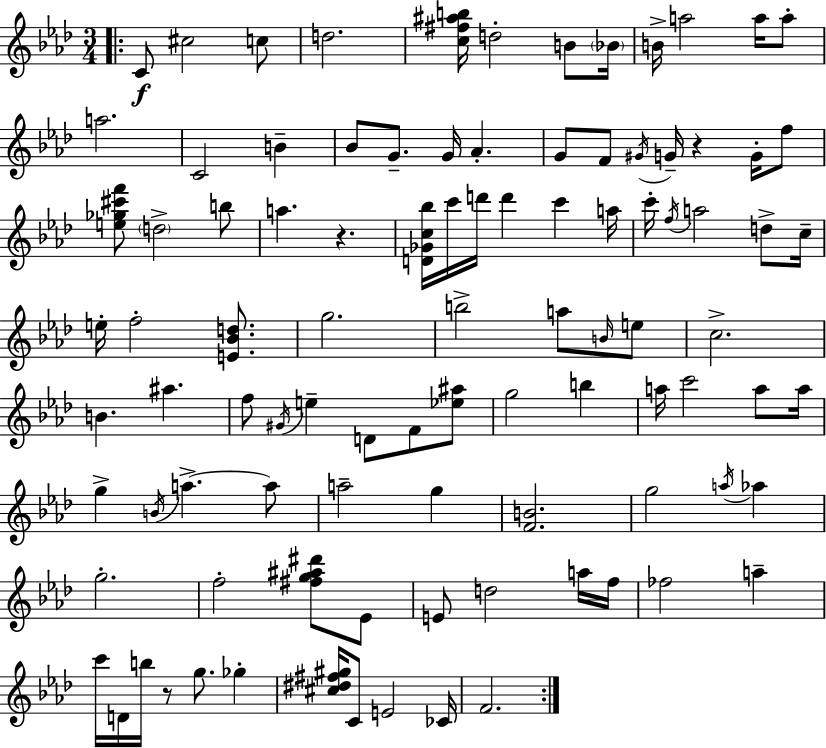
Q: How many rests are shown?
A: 3